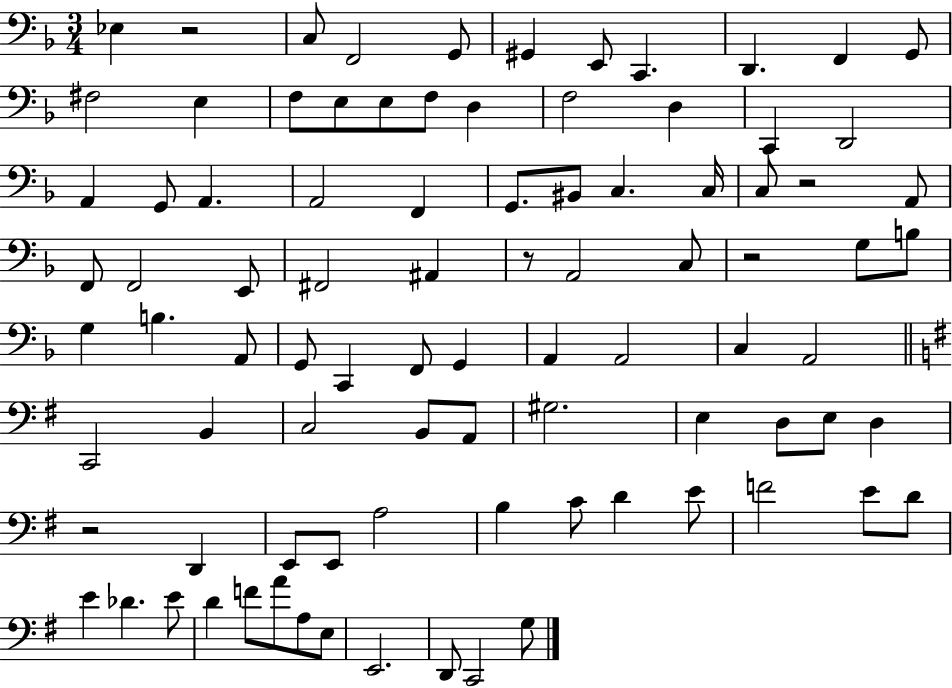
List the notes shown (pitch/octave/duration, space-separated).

Eb3/q R/h C3/e F2/h G2/e G#2/q E2/e C2/q. D2/q. F2/q G2/e F#3/h E3/q F3/e E3/e E3/e F3/e D3/q F3/h D3/q C2/q D2/h A2/q G2/e A2/q. A2/h F2/q G2/e. B#2/e C3/q. C3/s C3/e R/h A2/e F2/e F2/h E2/e F#2/h A#2/q R/e A2/h C3/e R/h G3/e B3/e G3/q B3/q. A2/e G2/e C2/q F2/e G2/q A2/q A2/h C3/q A2/h C2/h B2/q C3/h B2/e A2/e G#3/h. E3/q D3/e E3/e D3/q R/h D2/q E2/e E2/e A3/h B3/q C4/e D4/q E4/e F4/h E4/e D4/e E4/q Db4/q. E4/e D4/q F4/e A4/e A3/e E3/e E2/h. D2/e C2/h G3/e